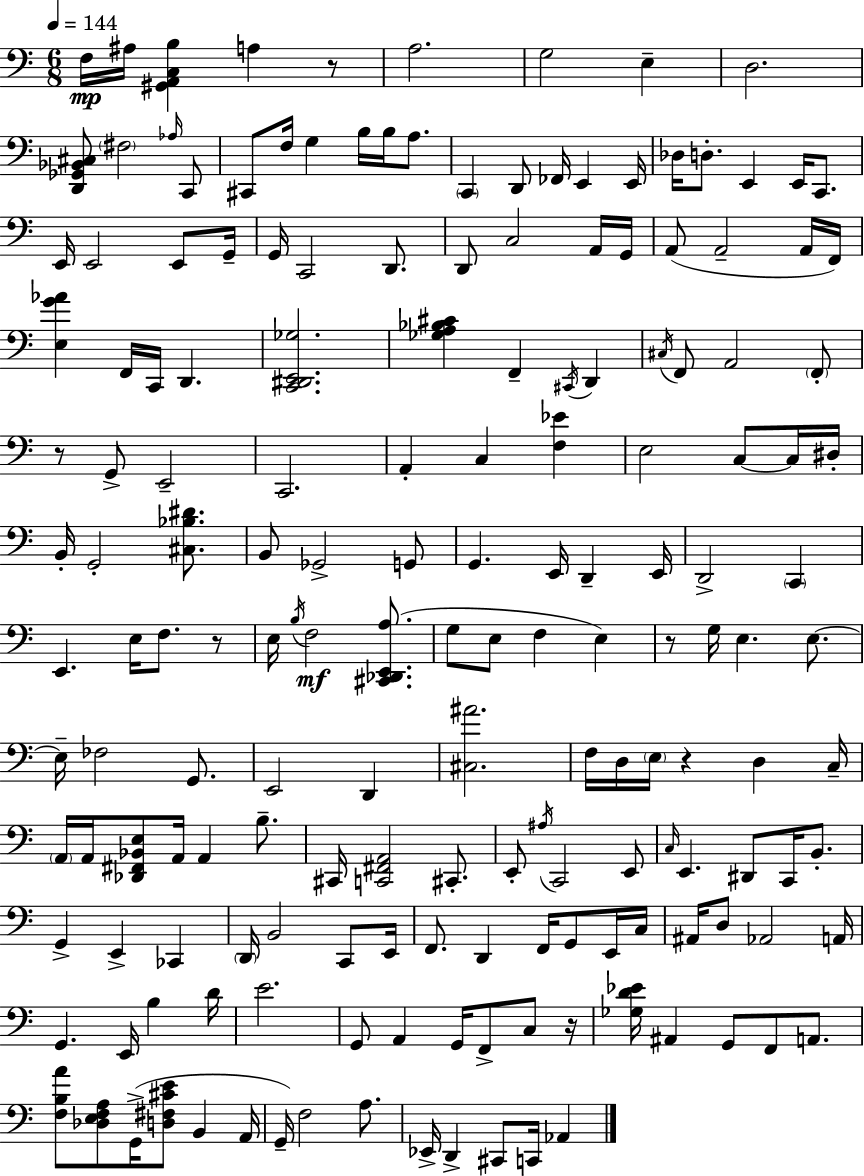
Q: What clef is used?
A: bass